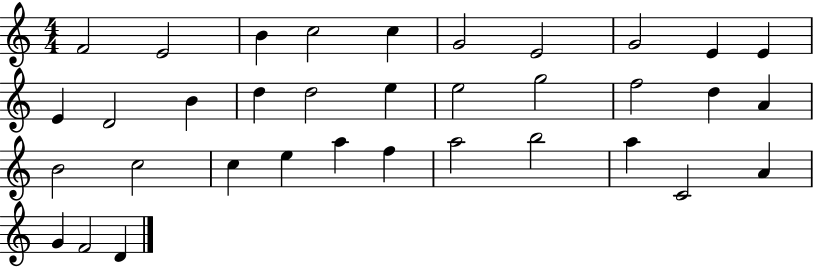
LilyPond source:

{
  \clef treble
  \numericTimeSignature
  \time 4/4
  \key c \major
  f'2 e'2 | b'4 c''2 c''4 | g'2 e'2 | g'2 e'4 e'4 | \break e'4 d'2 b'4 | d''4 d''2 e''4 | e''2 g''2 | f''2 d''4 a'4 | \break b'2 c''2 | c''4 e''4 a''4 f''4 | a''2 b''2 | a''4 c'2 a'4 | \break g'4 f'2 d'4 | \bar "|."
}